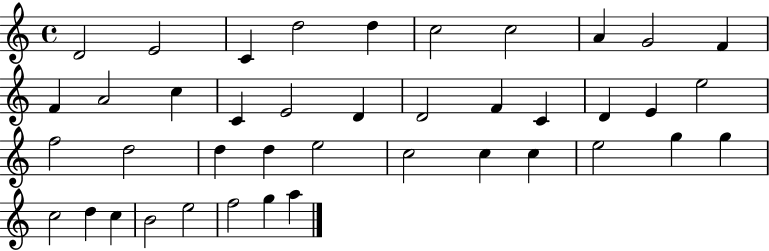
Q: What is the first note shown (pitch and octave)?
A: D4